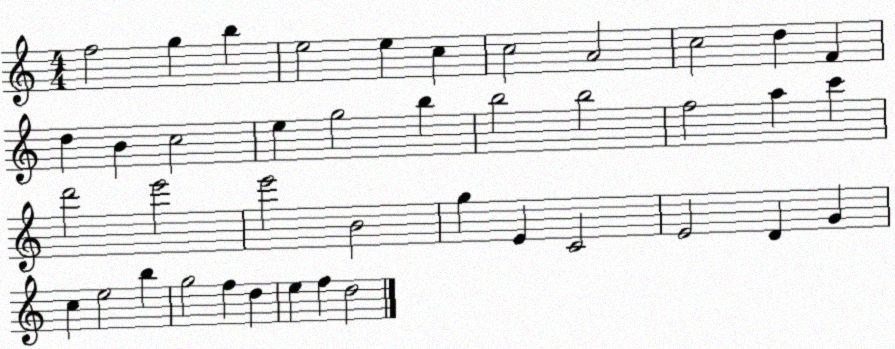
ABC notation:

X:1
T:
M:4/4
L:1/8
K:C
f4 g2 b2 | e4 e2 c2 | c4 A4 | c4 d2 F2 |
d2 B2 c4 | e2 g4 b2 | b4 b4 | f4 a2 c'2 |
d'4 e'4 | e'4 B4 | g2 E2 C4 | E4 D2 G2 |
c2 e4 b2 | g4 f2 d2 | e2 f2 d4 |]